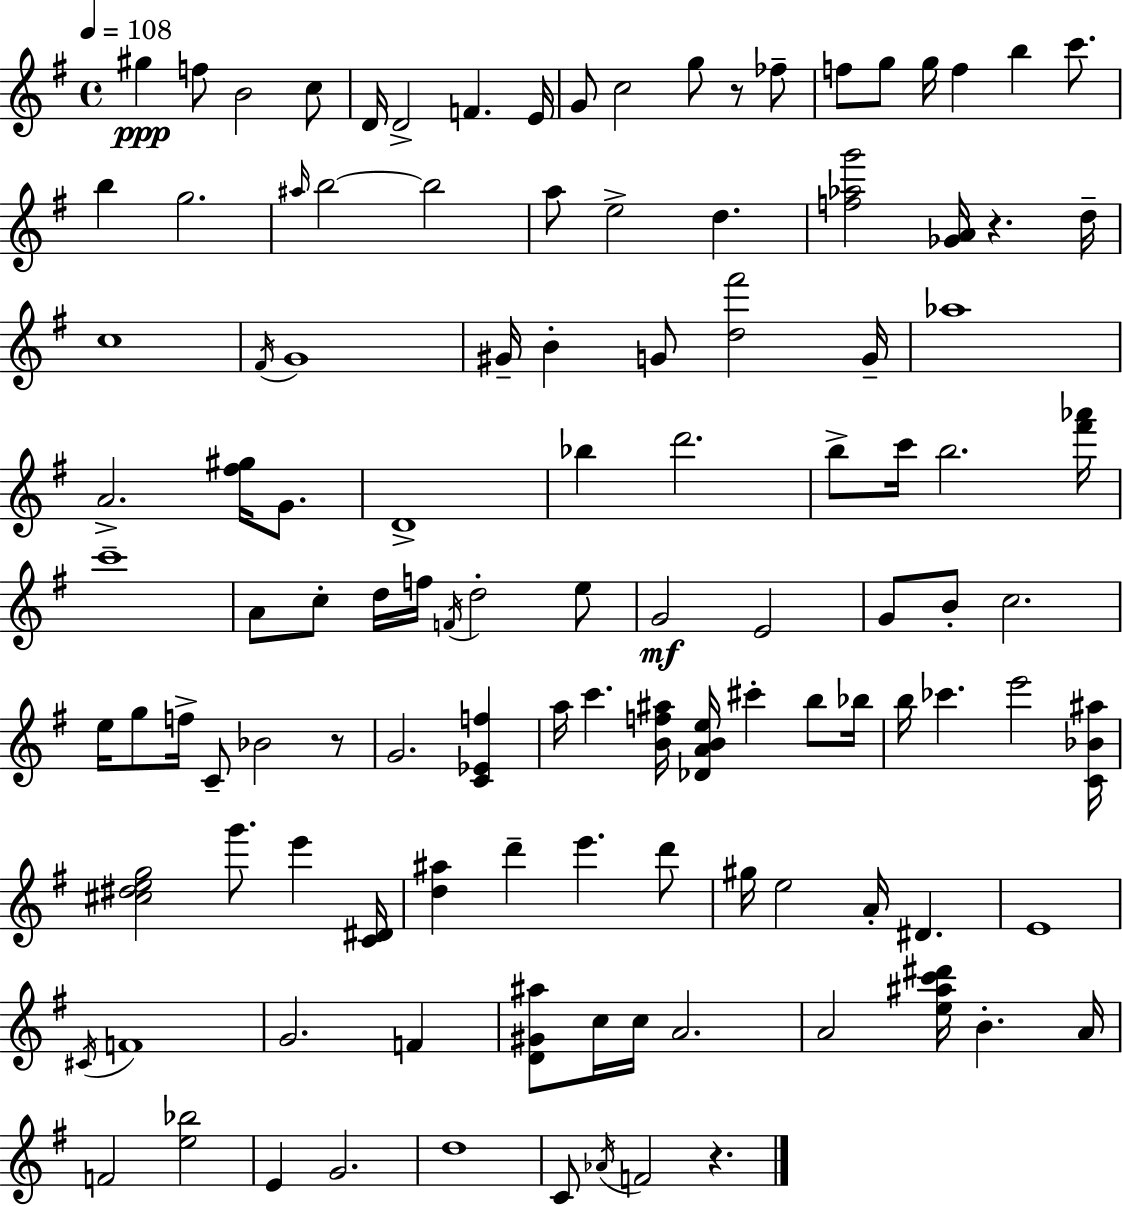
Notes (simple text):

G#5/q F5/e B4/h C5/e D4/s D4/h F4/q. E4/s G4/e C5/h G5/e R/e Fb5/e F5/e G5/e G5/s F5/q B5/q C6/e. B5/q G5/h. {A#5/s} B5/h B5/h A5/e E5/h D5/q. [F5,Ab5,G6]/h [Gb4,A4]/s R/q. D5/s C5/w {F#4/s} G4/w G#4/s B4/q G4/e [D5,F#6]/h G4/s Ab5/w A4/h. [F#5,G#5]/s G4/e. D4/w Bb5/q D6/h. B5/e C6/s B5/h. [F#6,Ab6]/s C6/w A4/e C5/e D5/s F5/s {F4/s} D5/h E5/e G4/h E4/h G4/e B4/e C5/h. E5/s G5/e F5/s C4/e Bb4/h R/e G4/h. [C4,Eb4,F5]/q A5/s C6/q. [B4,F5,A#5]/s [Db4,A4,B4,E5]/s C#6/q B5/e Bb5/s B5/s Cb6/q. E6/h [C4,Bb4,A#5]/s [C#5,D#5,E5,G5]/h G6/e. E6/q [C4,D#4]/s [D5,A#5]/q D6/q E6/q. D6/e G#5/s E5/h A4/s D#4/q. E4/w {C#4/s} F4/w G4/h. F4/q [D4,G#4,A#5]/e C5/s C5/s A4/h. A4/h [E5,A#5,C6,D#6]/s B4/q. A4/s F4/h [E5,Bb5]/h E4/q G4/h. D5/w C4/e {Ab4/s} F4/h R/q.